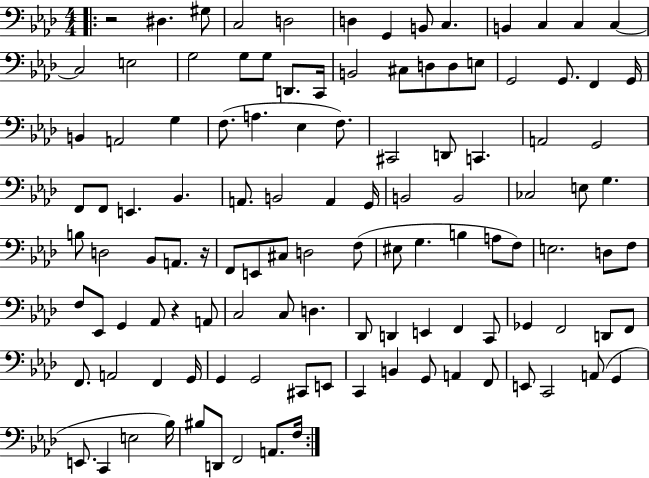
{
  \clef bass
  \numericTimeSignature
  \time 4/4
  \key aes \major
  \repeat volta 2 { \bar ".|:" r2 dis4. gis8 | c2 d2 | d4 g,4 b,8 c4. | b,4 c4 c4 c4~ | \break c2 e2 | g2 g8 g8 d,8. c,16 | b,2 cis8 d8 d8 e8 | g,2 g,8. f,4 g,16 | \break b,4 a,2 g4 | f8.( a4. ees4 f8.) | cis,2 d,8 c,4. | a,2 g,2 | \break f,8 f,8 e,4. bes,4. | a,8. b,2 a,4 g,16 | b,2 b,2 | ces2 e8 g4. | \break b8 d2 bes,8 a,8. r16 | f,8 e,8 cis8 d2 f8( | eis8 g4. b4 a8 f8) | e2. d8 f8 | \break f8 ees,8 g,4 aes,8 r4 a,8 | c2 c8 d4. | des,8 d,4 e,4 f,4 c,8 | ges,4 f,2 d,8 f,8 | \break f,8. a,2 f,4 g,16 | g,4 g,2 cis,8 e,8 | c,4 b,4 g,8 a,4 f,8 | e,8 c,2 a,8( g,4 | \break e,8. c,4 e2 bes16) | bis8 d,8 f,2 a,8. f16 | }
}